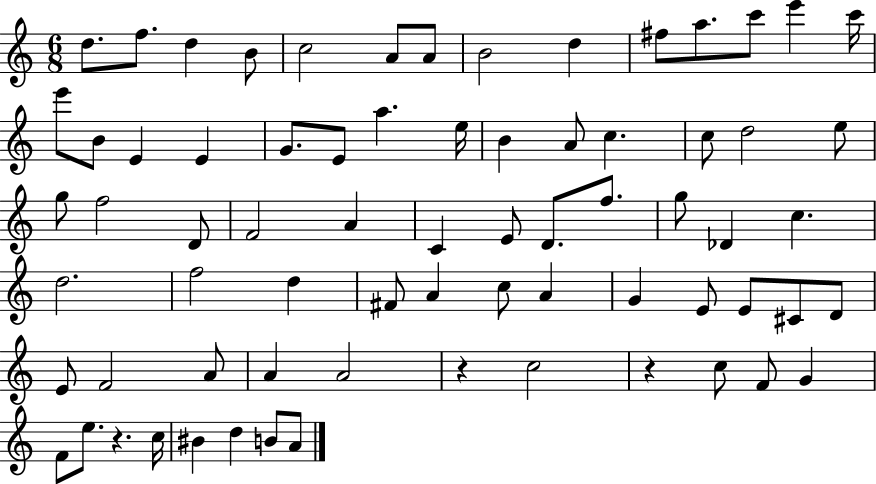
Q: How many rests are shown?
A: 3